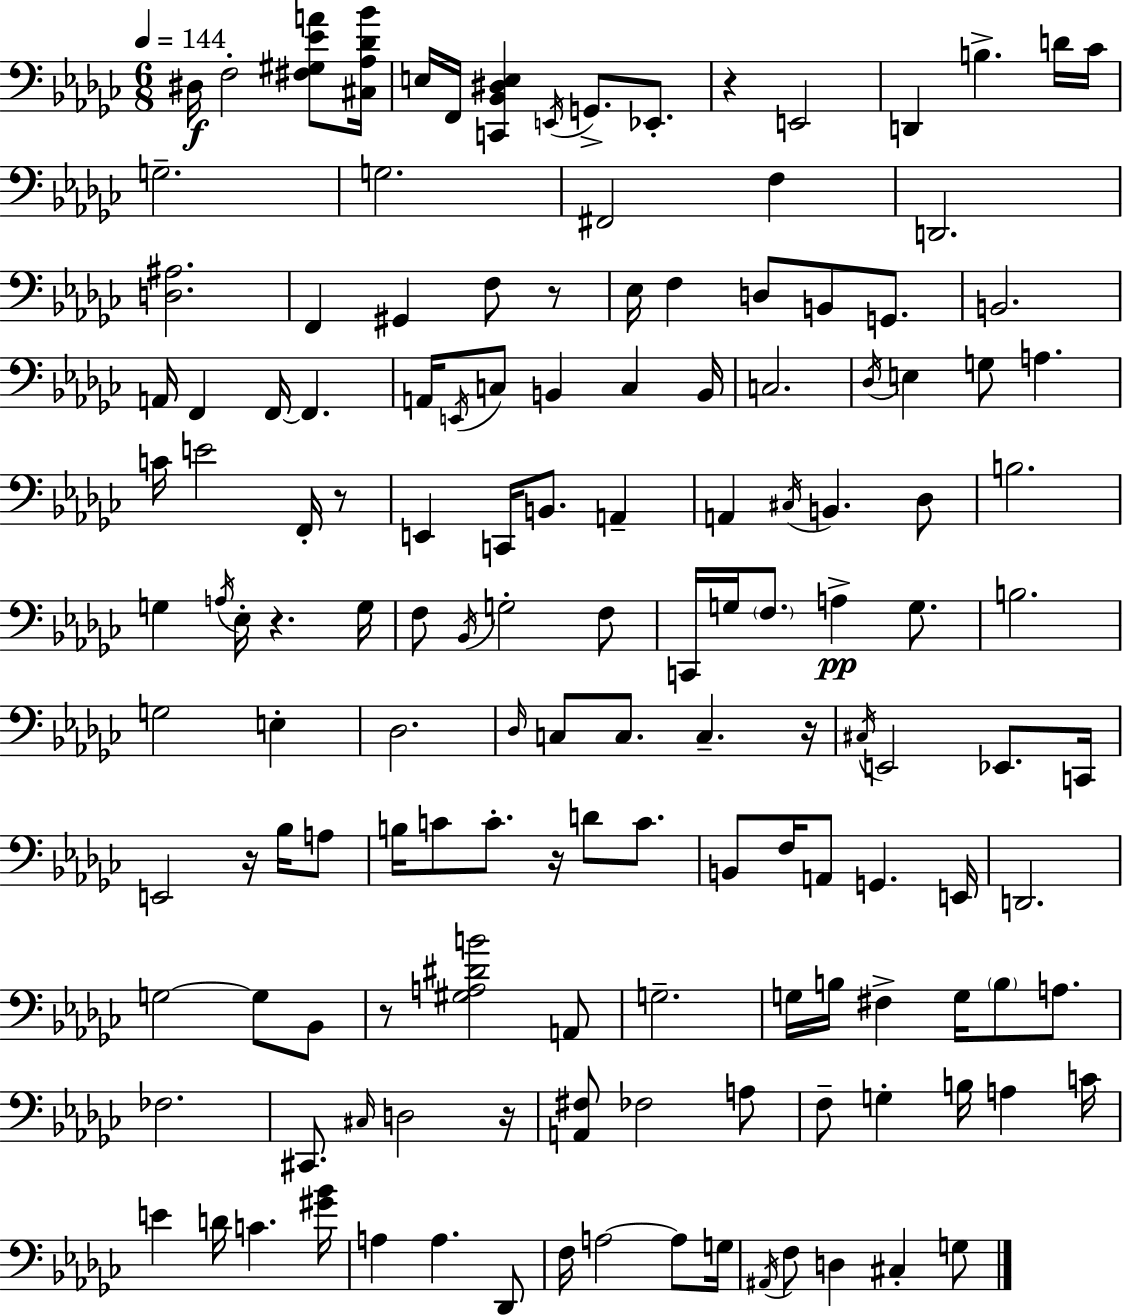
X:1
T:
M:6/8
L:1/8
Q:1/4=144
K:Ebm clef=bass
!f!^D,/2 .F,4 [^F,^G,E=A] [^C,_A,_DB]/2 | =E,/2 F,,/2 [=C,,B,,^D,=E,]2 {/=E,,/2} !accent!=G,,3/2 ._E,,3/2 | z2 =E,,4 | =D,,2 !accent!=B,3 =D/2 C/2 |
!tenuto!=G,6 | =G,6 | ^F,,4 =F,2 | =D,,6 |
[=D,^A,]6 | F,,2 ^G,,2 F, z | E,/2 F,2 =D, =B,, =G,,3/2 | =B,,6 |
=A,,/2 F,,2 F,,/2- F,,3 | =A,,/2 {/=E,,/2} =C, =B,,2 =C,2 =B,,/2 | =C,6 | {/D,/2} =E,2 =G, =A,3 |
=C/2 =E4 .F,,/2 z | =E,,2 =C,,/2 =B,,3/2 !tenuto!=A,,2 | =A,,2 {/^C,/2} =B,,3 D, | =B,6 |
=G,2 {/=A,/2} .E,/2 z3 =G,/2 | F, {/B,,/2} .=G,4 F, | =C,,/2 =G,/2 F,3/2 !pp!!accent!=A,2 =G,3/2 | =B,6 |
=G,4 .=E,2 | D,6 | {D,/2} =C, =C,3/2 !tenuto!=C,3 z/2 | {/^C,/2} =E,,4 _E,,3/2 =C,,/2 |
=E,,4 z/2 B,/2 =A, | =B,/2 =C .=C3/2 z/2 =D =C3/2 | =B,, F,/2 =A,, =G,,3 =E,,/2 | =D,,6 |
=G,4- =G, B,, | z [^G,=A,^D=B]4 =A,, | !tenuto!=G,6 | =G,/2 =B,/2 !accent!^F,2 =G,/2 =B, =A,3/2 |
_F,6 | ^C,,3/2 {^C,/2} =D,4 z/2 | [=A,,^F,] _F,4 =A, | !tenuto!F, .=G,2 =B,/2 =A,2 =C/2 |
=E2 =D/2 =C3 [^GB]/2 | =A,2 =A,3 D,, | F,/2 =A,4- =A, =G,/2 | {/^A,,/2} F, =D,2 .^C,2 =G, |]